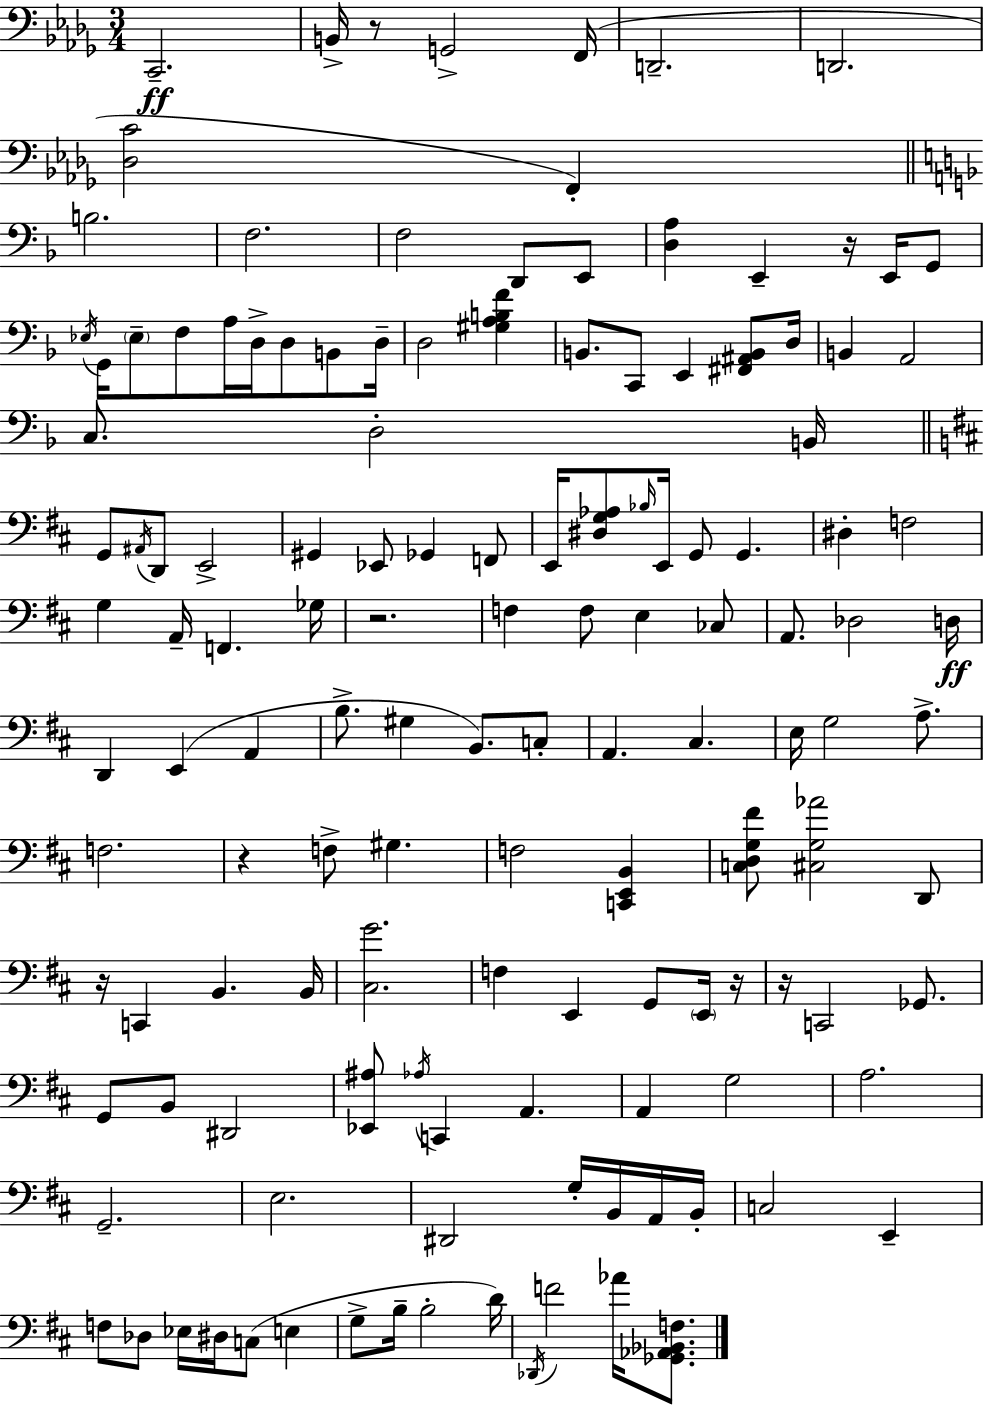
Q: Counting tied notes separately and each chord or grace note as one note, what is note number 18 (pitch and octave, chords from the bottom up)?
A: Eb3